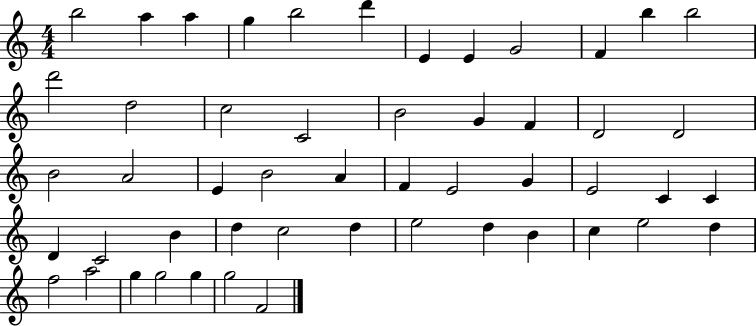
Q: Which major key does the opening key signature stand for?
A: C major